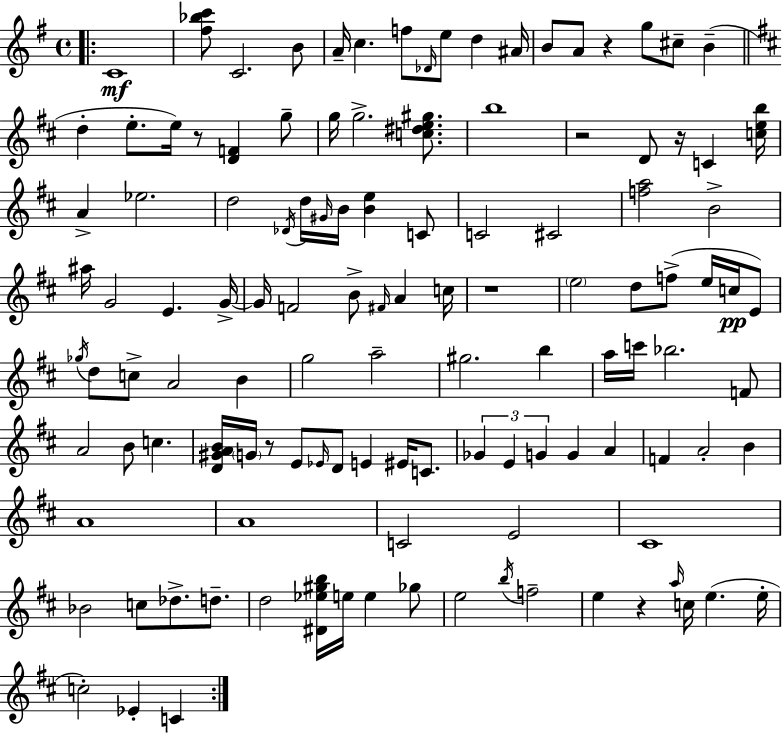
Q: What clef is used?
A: treble